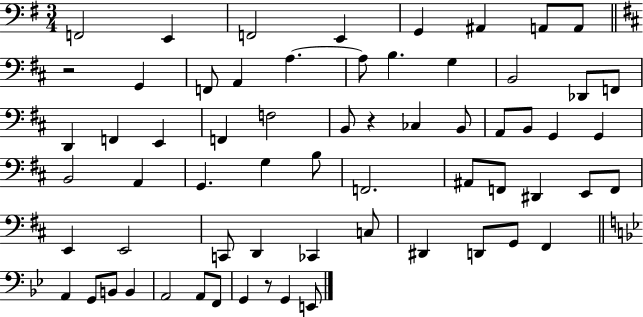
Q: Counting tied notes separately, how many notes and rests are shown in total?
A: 64